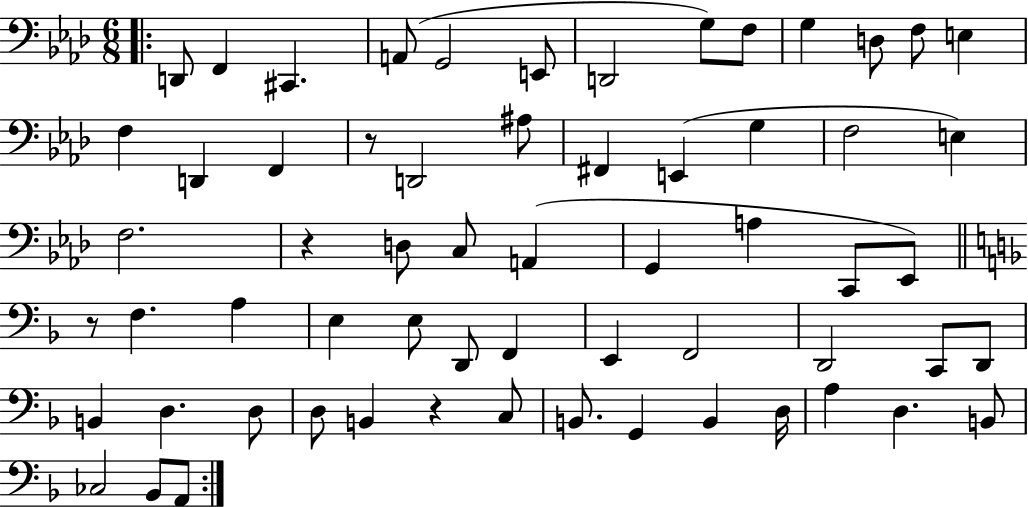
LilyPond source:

{
  \clef bass
  \numericTimeSignature
  \time 6/8
  \key aes \major
  \repeat volta 2 { \bar ".|:" d,8 f,4 cis,4. | a,8( g,2 e,8 | d,2 g8) f8 | g4 d8 f8 e4 | \break f4 d,4 f,4 | r8 d,2 ais8 | fis,4 e,4( g4 | f2 e4) | \break f2. | r4 d8 c8 a,4( | g,4 a4 c,8 ees,8) | \bar "||" \break \key d \minor r8 f4. a4 | e4 e8 d,8 f,4 | e,4 f,2 | d,2 c,8 d,8 | \break b,4 d4. d8 | d8 b,4 r4 c8 | b,8. g,4 b,4 d16 | a4 d4. b,8 | \break ces2 bes,8 a,8 | }
}